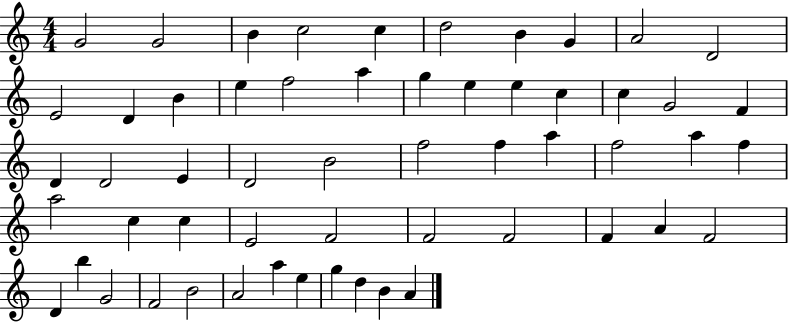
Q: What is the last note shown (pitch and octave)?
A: A4